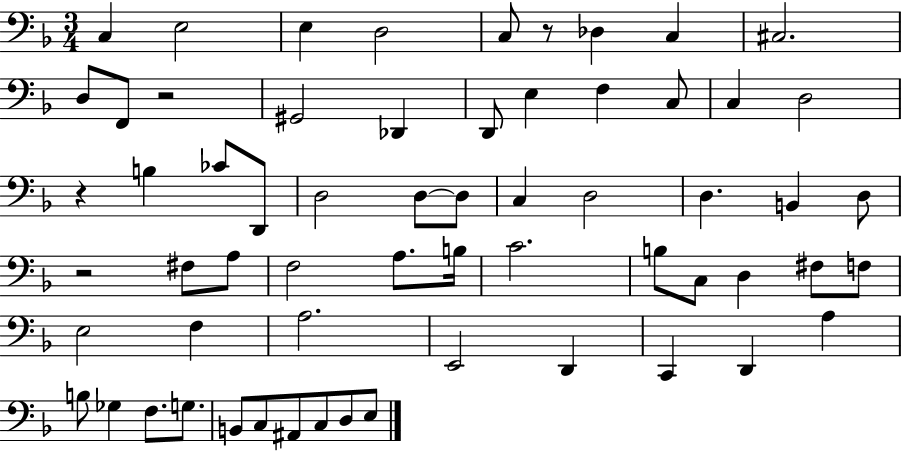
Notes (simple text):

C3/q E3/h E3/q D3/h C3/e R/e Db3/q C3/q C#3/h. D3/e F2/e R/h G#2/h Db2/q D2/e E3/q F3/q C3/e C3/q D3/h R/q B3/q Cb4/e D2/e D3/h D3/e D3/e C3/q D3/h D3/q. B2/q D3/e R/h F#3/e A3/e F3/h A3/e. B3/s C4/h. B3/e C3/e D3/q F#3/e F3/e E3/h F3/q A3/h. E2/h D2/q C2/q D2/q A3/q B3/e Gb3/q F3/e. G3/e. B2/e C3/e A#2/e C3/e D3/e E3/e